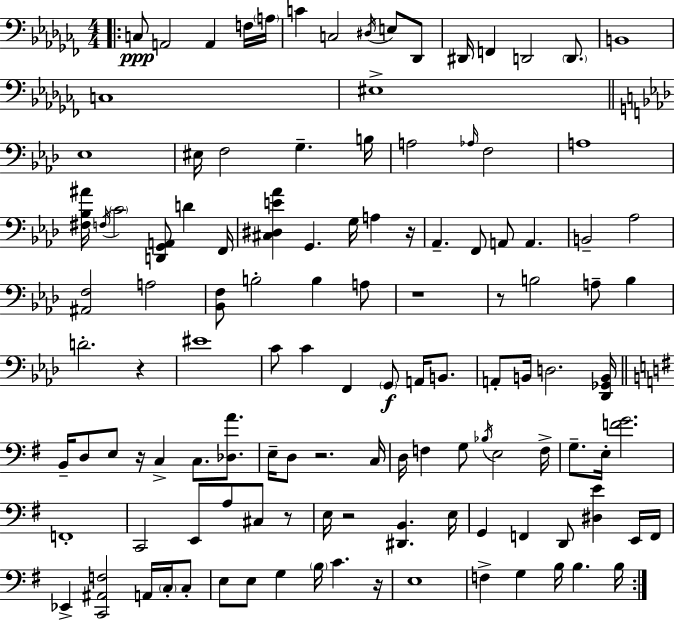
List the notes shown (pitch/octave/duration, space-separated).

C3/e A2/h A2/q F3/s A3/s C4/q C3/h {D#3/s} E3/e Db2/e D#2/s F2/q D2/h D2/e. B2/w C3/w E#3/w Eb3/w E#3/s F3/h G3/q. B3/s A3/h {Ab3/s} F3/h A3/w [F#3,Bb3,A#4]/s {F3/s} C4/h [D2,G2,A2]/e D4/q F2/s [C#3,D#3,E4,Ab4]/q G2/q. G3/s A3/q R/s Ab2/q. F2/e A2/e A2/q. B2/h Ab3/h [A#2,F3]/h A3/h [Bb2,F3]/e B3/h B3/q A3/e R/w R/e B3/h A3/e B3/q D4/h. R/q E#4/w C4/e C4/q F2/q G2/e A2/s B2/e. A2/e B2/s D3/h. [Db2,Gb2,B2]/s B2/s D3/e E3/e R/s C3/q C3/e. [Db3,A4]/e. E3/s D3/e R/h. C3/s D3/s F3/q G3/e {Bb3/s} E3/h F3/s G3/e. E3/s [F4,G4]/h. F2/w C2/h E2/e A3/e C#3/e R/e E3/s R/h [D#2,B2]/q. E3/s G2/q F2/q D2/e [D#3,E4]/q E2/s F2/s Eb2/q [C2,A#2,F3]/h A2/s C3/s C3/e E3/e E3/e G3/q B3/s C4/q. R/s E3/w F3/q G3/q B3/s B3/q. B3/s